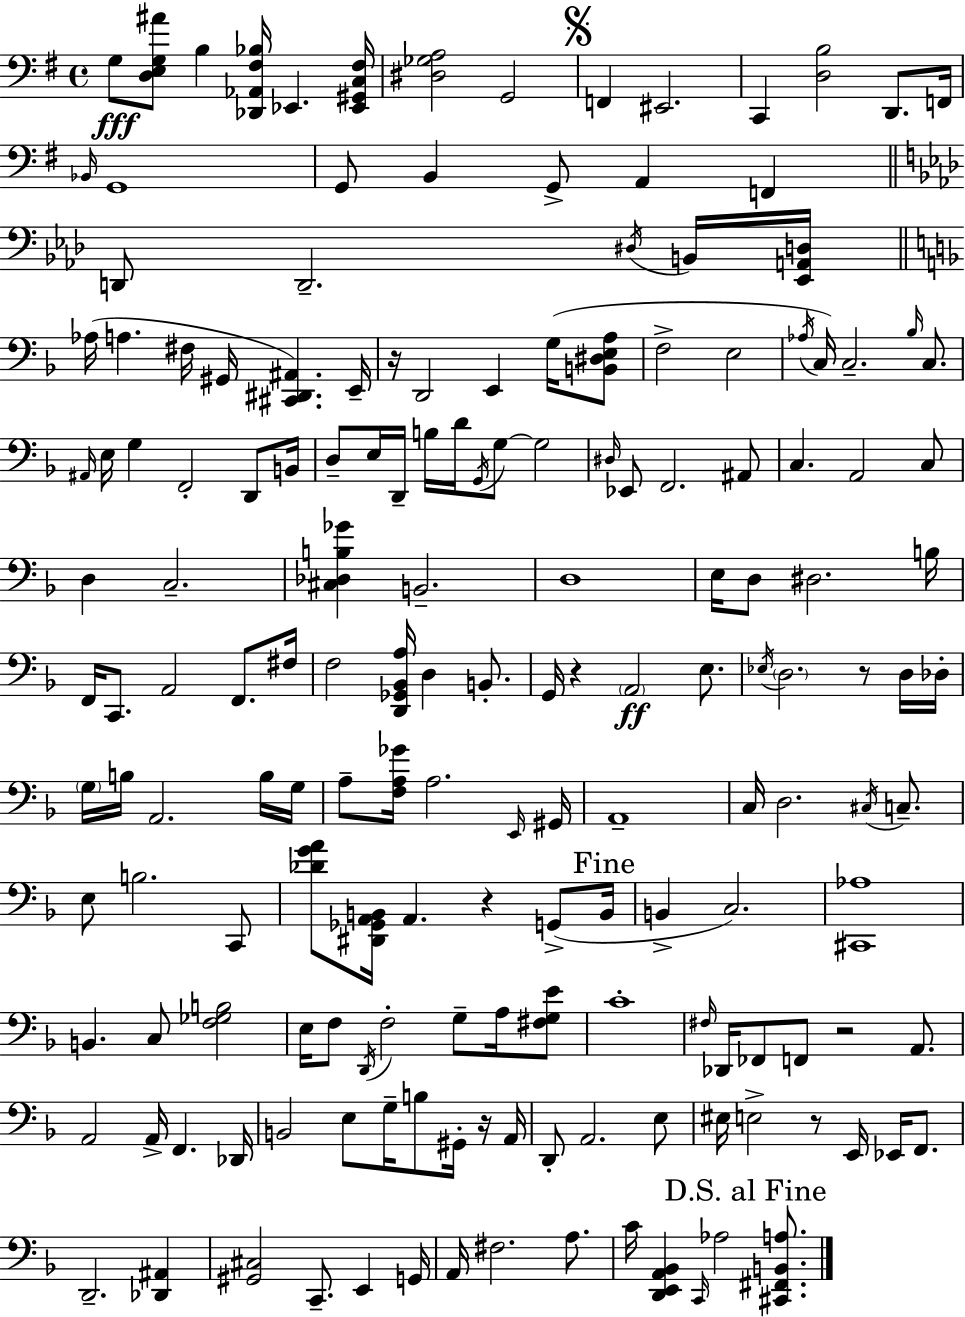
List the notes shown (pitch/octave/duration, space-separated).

G3/e [D3,E3,G3,A#4]/e B3/q [Db2,Ab2,F#3,Bb3]/s Eb2/q. [Eb2,G#2,C3,F#3]/s [D#3,Gb3,A3]/h G2/h F2/q E#2/h. C2/q [D3,B3]/h D2/e. F2/s {Bb2/s} G2/w G2/e B2/q G2/e A2/q F2/q D2/e D2/h. {D#3/s} B2/s [Eb2,A2,D3]/s Ab3/s A3/q. F#3/s G#2/s [C#2,D#2,A#2]/q. E2/s R/s D2/h E2/q G3/s [B2,D#3,E3,A3]/e F3/h E3/h {Ab3/s} C3/s C3/h. {Bb3/s} C3/e. {A#2/s} E3/s G3/q F2/h D2/e B2/s D3/e E3/s D2/s B3/s D4/s {G2/s} G3/e G3/h {D#3/s} Eb2/e F2/h. A#2/e C3/q. A2/h C3/e D3/q C3/h. [C#3,Db3,B3,Gb4]/q B2/h. D3/w E3/s D3/e D#3/h. B3/s F2/s C2/e. A2/h F2/e. F#3/s F3/h [D2,Gb2,Bb2,A3]/s D3/q B2/e. G2/s R/q A2/h E3/e. {Eb3/s} D3/h. R/e D3/s Db3/s G3/s B3/s A2/h. B3/s G3/s A3/e [F3,A3,Gb4]/s A3/h. {E2/s} G#2/s A2/w C3/s D3/h. {C#3/s} C3/e. E3/e B3/h. C2/e [Db4,G4,A4]/e [D#2,Gb2,A2,B2]/s A2/q. R/q G2/e B2/s B2/q C3/h. [C#2,Ab3]/w B2/q. C3/e [F3,Gb3,B3]/h E3/s F3/e {D2/s} F3/h G3/e A3/s [F#3,G3,E4]/e C4/w {F#3/s} Db2/s Fb2/e F2/e R/h A2/e. A2/h A2/s F2/q. Db2/s B2/h E3/e G3/s B3/e G#2/s R/s A2/s D2/e A2/h. E3/e E#3/s E3/h R/e E2/s Eb2/s F2/e. D2/h. [Db2,A#2]/q [G#2,C#3]/h C2/e. E2/q G2/s A2/s F#3/h. A3/e. C4/s [D2,E2,A2,Bb2]/q {C2/s} Ab3/h [C#2,F#2,B2,A3]/e.